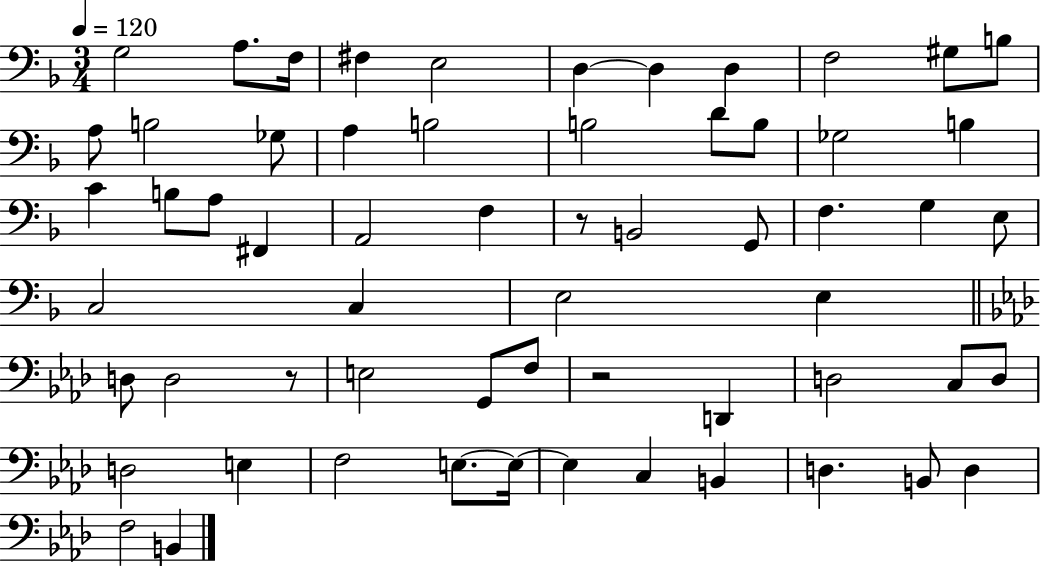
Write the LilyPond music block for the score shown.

{
  \clef bass
  \numericTimeSignature
  \time 3/4
  \key f \major
  \tempo 4 = 120
  g2 a8. f16 | fis4 e2 | d4~ d4 d4 | f2 gis8 b8 | \break a8 b2 ges8 | a4 b2 | b2 d'8 b8 | ges2 b4 | \break c'4 b8 a8 fis,4 | a,2 f4 | r8 b,2 g,8 | f4. g4 e8 | \break c2 c4 | e2 e4 | \bar "||" \break \key f \minor d8 d2 r8 | e2 g,8 f8 | r2 d,4 | d2 c8 d8 | \break d2 e4 | f2 e8.~ e16~ | e4 c4 b,4 | d4. b,8 d4 | \break f2 b,4 | \bar "|."
}